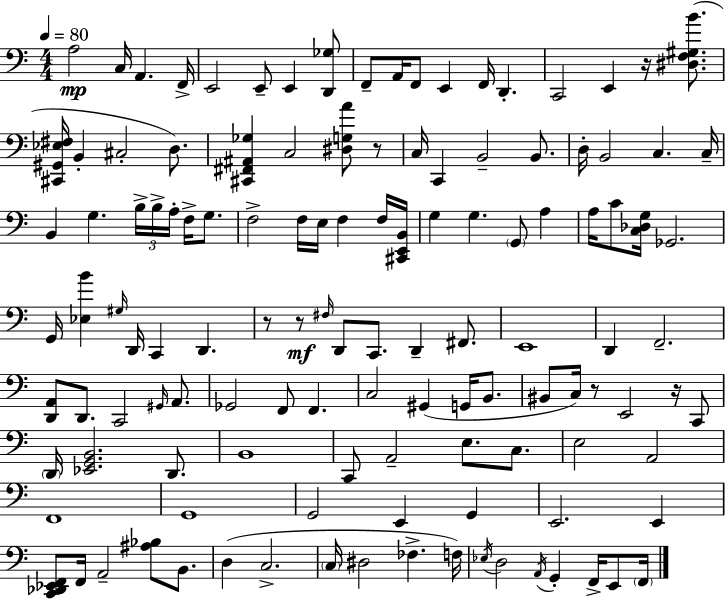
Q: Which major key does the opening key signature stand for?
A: C major